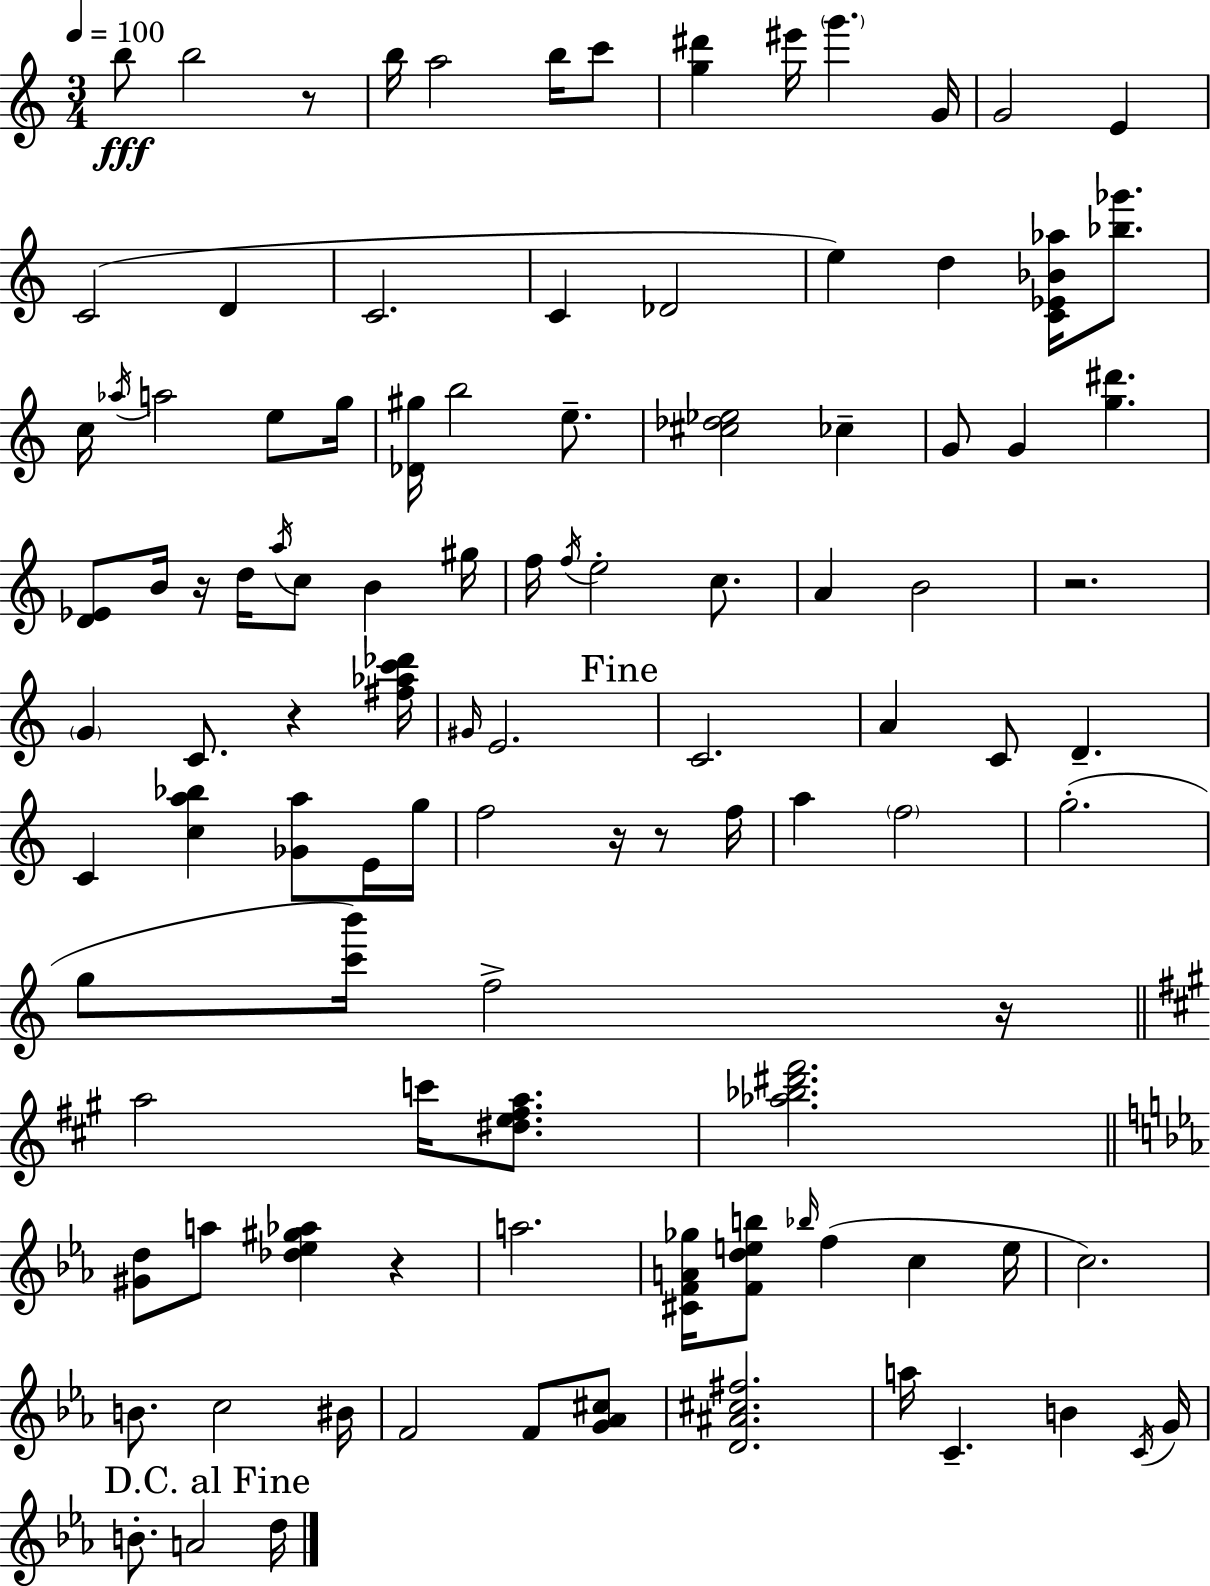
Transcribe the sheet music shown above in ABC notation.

X:1
T:
M:3/4
L:1/8
Q:1/4=100
K:Am
!fff!b b4 z | b/2 a4 b/2 c' | [g^d']2 ^e'/2 g'3 G/2 | G4 E2 |
(C4 D2 | C6 | C2 _D4 | e2) d2 [C_E_B_a]/2 [_b_g']3/2 |
c/2 {/_a/2} =a4 e g/2 | [_D^g]/2 b4 !tenuto!e3/2 | [^c_d_e]4 !tenuto!_c2 | G G2 [g^d']3 |
[D_E] B/2 z/2 d/2 {/a/2} c B2 ^g/2 | f/2 {/f/2} .e4 c3/2 | A2 B4 | z6 |
G2 C3/2 z2 [^f_ac'_d']/2 | {^G/2} E6 "^Fine"| C6 | A2 C !tenuto!D3 |
C2 [ca_b]2 [_Ga] E/2 =g/2 | f4 z/2 z f/2 | a2 f4 | (.g6 |
g [c'b']/2) !accent!f4 z/2 ||
K:A
a4 =c'/2 [^defa]3/2 | [_a_b^d'f']6 ||
K:Cm
[^Gd] =a [_de^g_a]2 z2 | =a6 | [^CF=A_g]/2 [Fd=e=b] {_b/2} (f2 =c2 =e/2 | c6) |
=B3/2 c4 ^B/2 | F4 F [GA^c] | [D^A^c^f]6 | =a/2 !tenuto!C3 =B2 {/C/2} G/2 |
.=B3/2 =A4 d/2 "^D.C. al Fine"|]